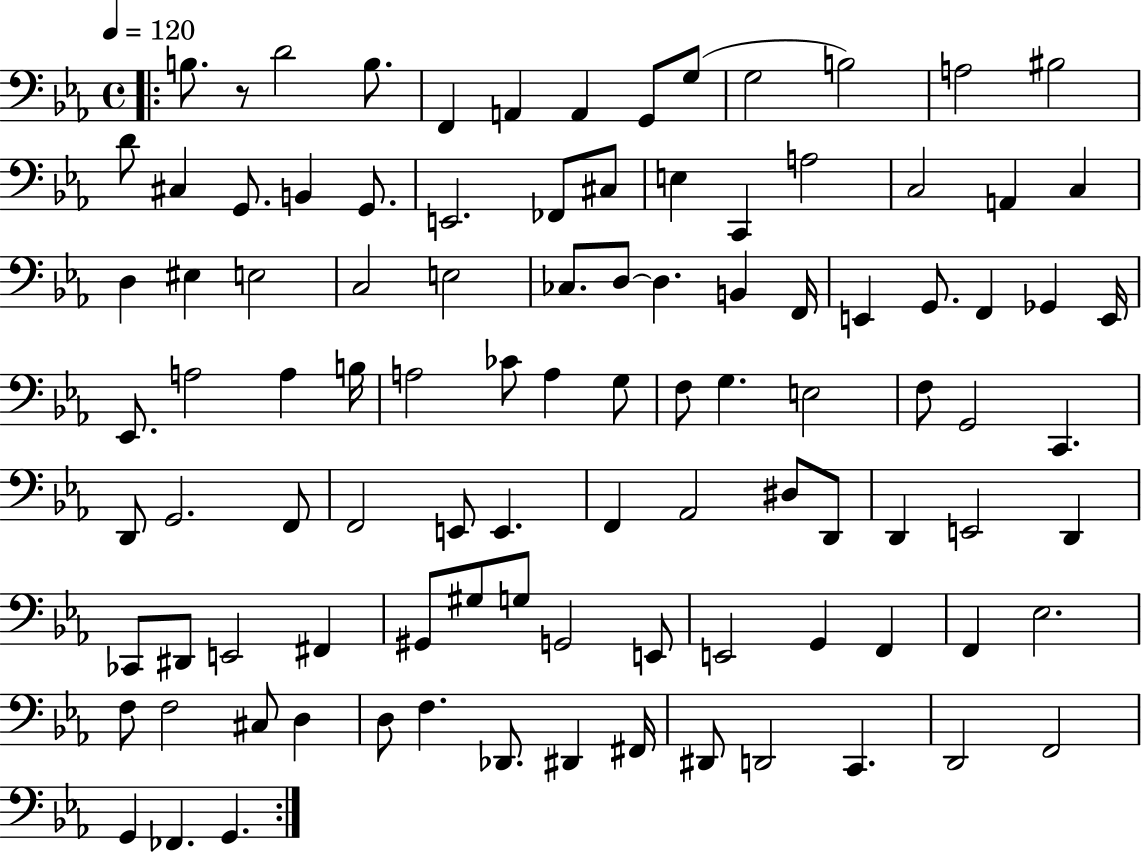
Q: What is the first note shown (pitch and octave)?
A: B3